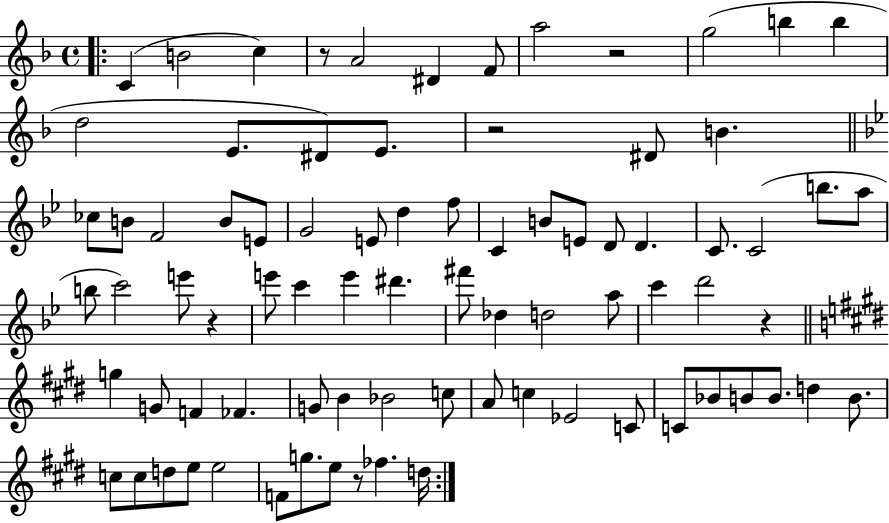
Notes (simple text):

C4/q B4/h C5/q R/e A4/h D#4/q F4/e A5/h R/h G5/h B5/q B5/q D5/h E4/e. D#4/e E4/e. R/h D#4/e B4/q. Cb5/e B4/e F4/h B4/e E4/e G4/h E4/e D5/q F5/e C4/q B4/e E4/e D4/e D4/q. C4/e. C4/h B5/e. A5/e B5/e C6/h E6/e R/q E6/e C6/q E6/q D#6/q. F#6/e Db5/q D5/h A5/e C6/q D6/h R/q G5/q G4/e F4/q Fb4/q. G4/e B4/q Bb4/h C5/e A4/e C5/q Eb4/h C4/e C4/e Bb4/e B4/e B4/e. D5/q B4/e. C5/e C5/e D5/e E5/e E5/h F4/e G5/e. E5/e R/e Fb5/q. D5/s